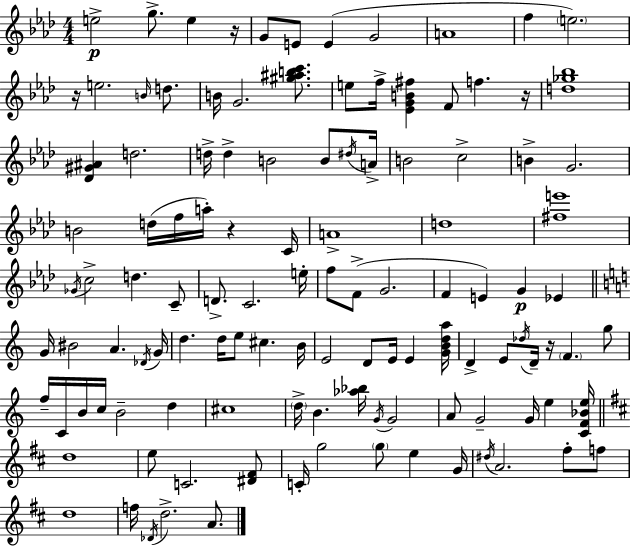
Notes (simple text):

E5/h G5/e. E5/q R/s G4/e E4/e E4/q G4/h A4/w F5/q E5/h. R/s E5/h. {B4/s} D5/e. B4/s G4/h. [G#5,A#5,B5,C6]/e. E5/e F5/s [Eb4,G4,B4,F#5]/q F4/e F5/q. R/s [D5,Gb5,Bb5]/w [Db4,G#4,A#4]/q D5/h. D5/s D5/q B4/h B4/e {D#5/s} A4/s B4/h C5/h B4/q G4/h. B4/h D5/s F5/s A5/s R/q C4/s A4/w D5/w [F#5,E6]/w {Gb4/s} C5/h D5/q. C4/e D4/e. C4/h. E5/s F5/e F4/e G4/h. F4/q E4/q G4/q Eb4/q G4/s B#4/h A4/q. {Db4/s} G4/s D5/q. D5/s E5/e C#5/q. B4/s E4/h D4/e E4/s E4/q [G4,B4,D5,A5]/s D4/q E4/e {Db5/s} D4/s R/s F4/q. G5/e F5/s C4/s B4/s C5/s B4/h D5/q C#5/w D5/s B4/q. [Ab5,Bb5]/s {G4/s} G4/h A4/e G4/h G4/s E5/q [C4,F4,Bb4,E5]/s D5/w E5/e C4/h. [D#4,F#4]/e C4/s G5/h G5/e E5/q G4/s {D#5/s} A4/h. F#5/e F5/e D5/w F5/s {Db4/s} D5/h. A4/e.